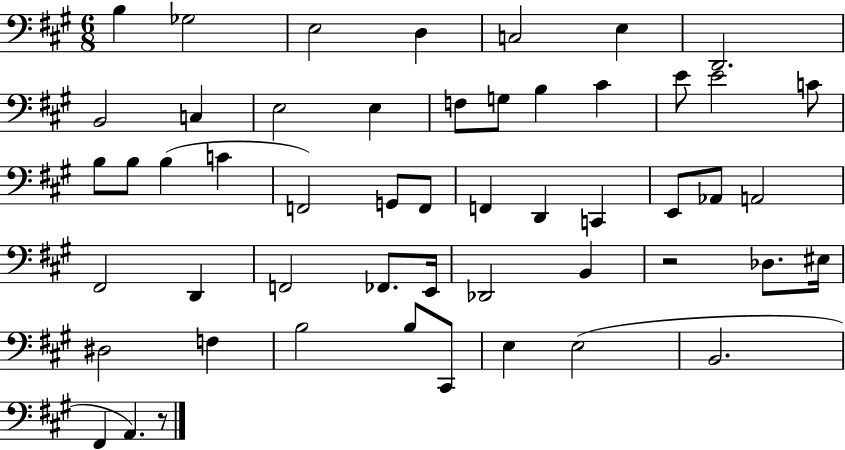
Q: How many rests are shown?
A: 2